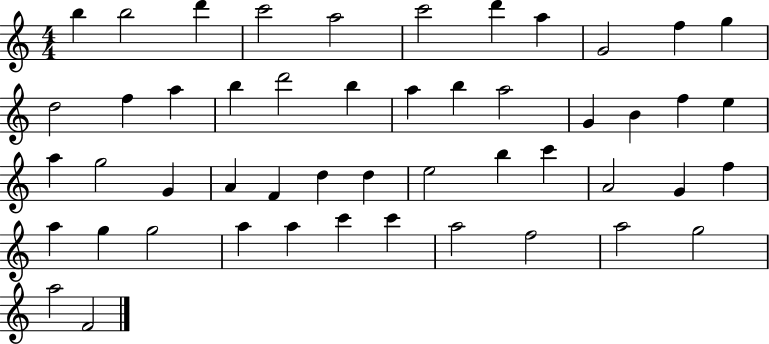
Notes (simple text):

B5/q B5/h D6/q C6/h A5/h C6/h D6/q A5/q G4/h F5/q G5/q D5/h F5/q A5/q B5/q D6/h B5/q A5/q B5/q A5/h G4/q B4/q F5/q E5/q A5/q G5/h G4/q A4/q F4/q D5/q D5/q E5/h B5/q C6/q A4/h G4/q F5/q A5/q G5/q G5/h A5/q A5/q C6/q C6/q A5/h F5/h A5/h G5/h A5/h F4/h